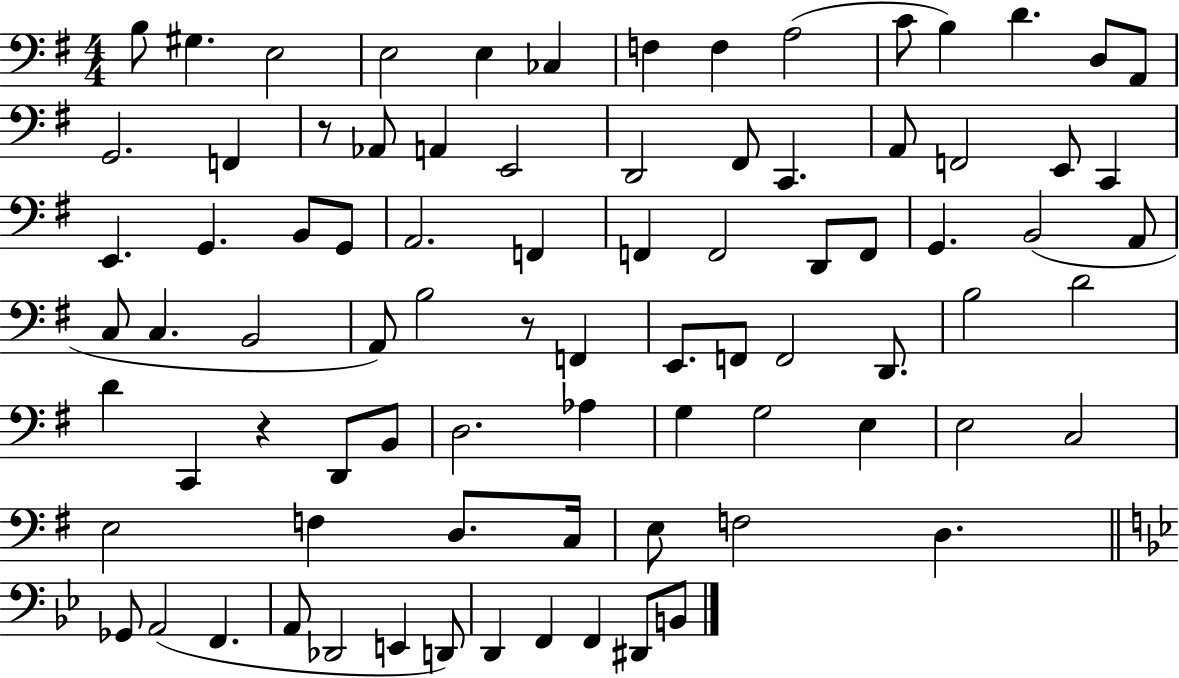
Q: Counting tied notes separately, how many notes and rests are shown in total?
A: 84